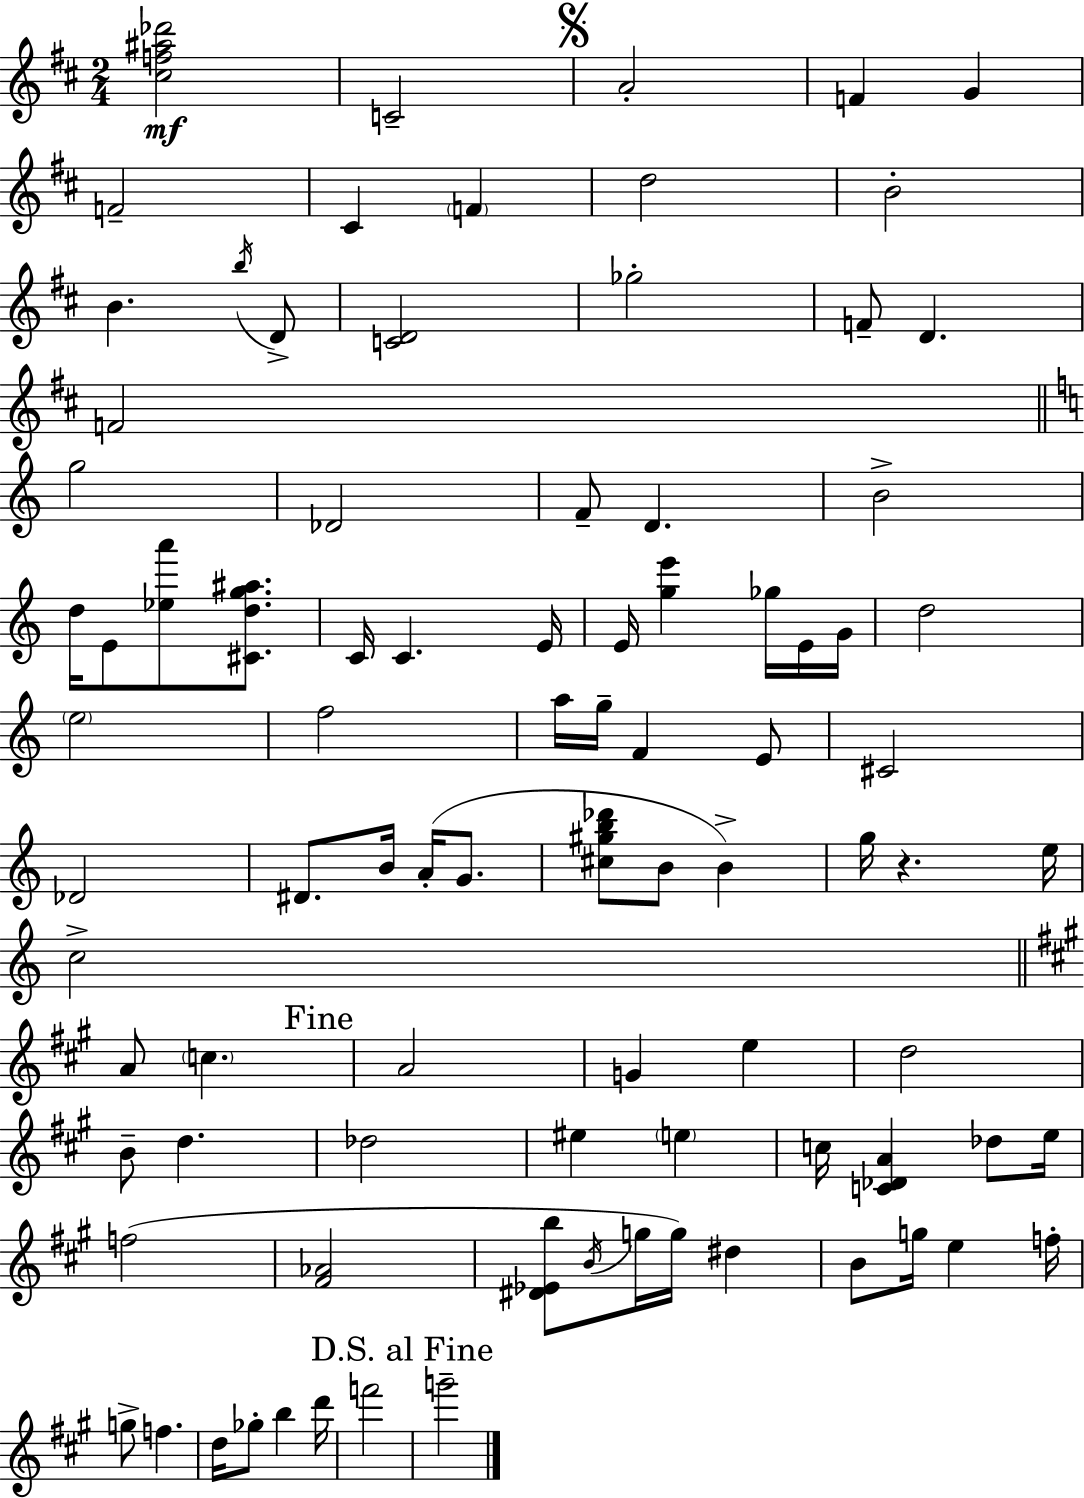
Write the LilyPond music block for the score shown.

{
  \clef treble
  \numericTimeSignature
  \time 2/4
  \key d \major
  <cis'' f'' ais'' des'''>2\mf | c'2-- | \mark \markup { \musicglyph "scripts.segno" } a'2-. | f'4 g'4 | \break f'2-- | cis'4 \parenthesize f'4 | d''2 | b'2-. | \break b'4. \acciaccatura { b''16 } d'8-> | <c' d'>2 | ges''2-. | f'8-- d'4. | \break f'2 | \bar "||" \break \key c \major g''2 | des'2 | f'8-- d'4. | b'2-> | \break d''16 e'8 <ees'' a'''>8 <cis' d'' g'' ais''>8. | c'16 c'4. e'16 | e'16 <g'' e'''>4 ges''16 e'16 g'16 | d''2 | \break \parenthesize e''2 | f''2 | a''16 g''16-- f'4 e'8 | cis'2 | \break des'2 | dis'8. b'16 a'16-.( g'8. | <cis'' gis'' b'' des'''>8 b'8 b'4->) | g''16 r4. e''16 | \break c''2-> | \bar "||" \break \key a \major a'8 \parenthesize c''4. | \once \override Score.RehearsalMark.break-visibility = #begin-of-line-invisible \once \override Score.RehearsalMark.self-alignment-X = #RIGHT \mark "Fine" a'2 | g'4 e''4 | d''2 | \break b'8-- d''4. | des''2 | eis''4 \parenthesize e''4 | c''16 <c' des' a'>4 des''8 e''16 | \break f''2( | <fis' aes'>2 | <dis' ees' b''>8 \acciaccatura { b'16 } g''16 g''16) dis''4 | b'8 g''16 e''4 f''16-. | \break g''8-> f''4. | d''16 ges''8-. b''4 d'''16 | f'''2 | g'''2-- | \break \once \override Score.RehearsalMark.break-visibility = #begin-of-line-invisible \once \override Score.RehearsalMark.self-alignment-X = #RIGHT \mark "D.S. al Fine" \bar "|."
}